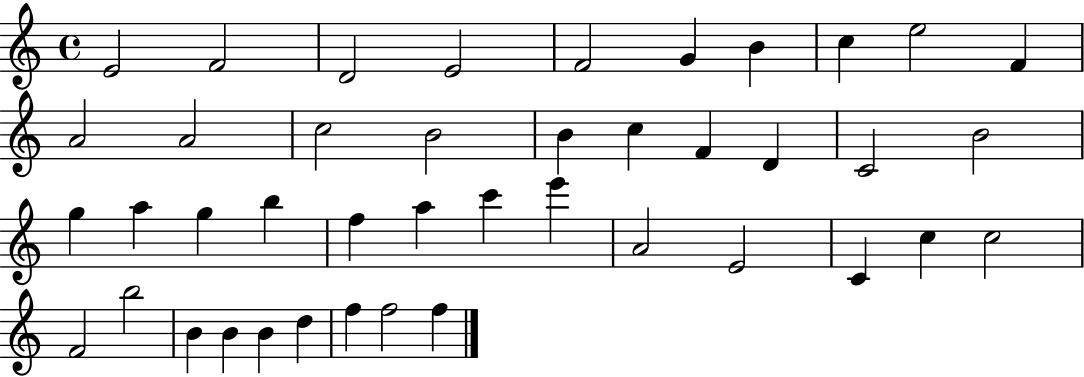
E4/h F4/h D4/h E4/h F4/h G4/q B4/q C5/q E5/h F4/q A4/h A4/h C5/h B4/h B4/q C5/q F4/q D4/q C4/h B4/h G5/q A5/q G5/q B5/q F5/q A5/q C6/q E6/q A4/h E4/h C4/q C5/q C5/h F4/h B5/h B4/q B4/q B4/q D5/q F5/q F5/h F5/q